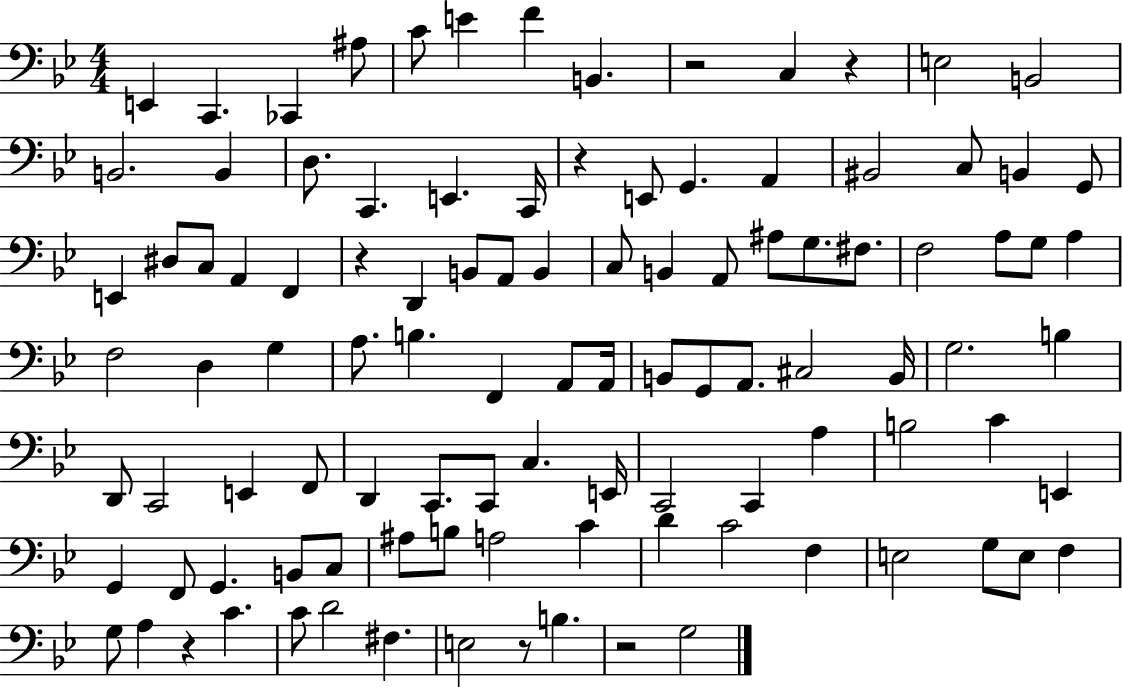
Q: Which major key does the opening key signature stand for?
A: Bb major